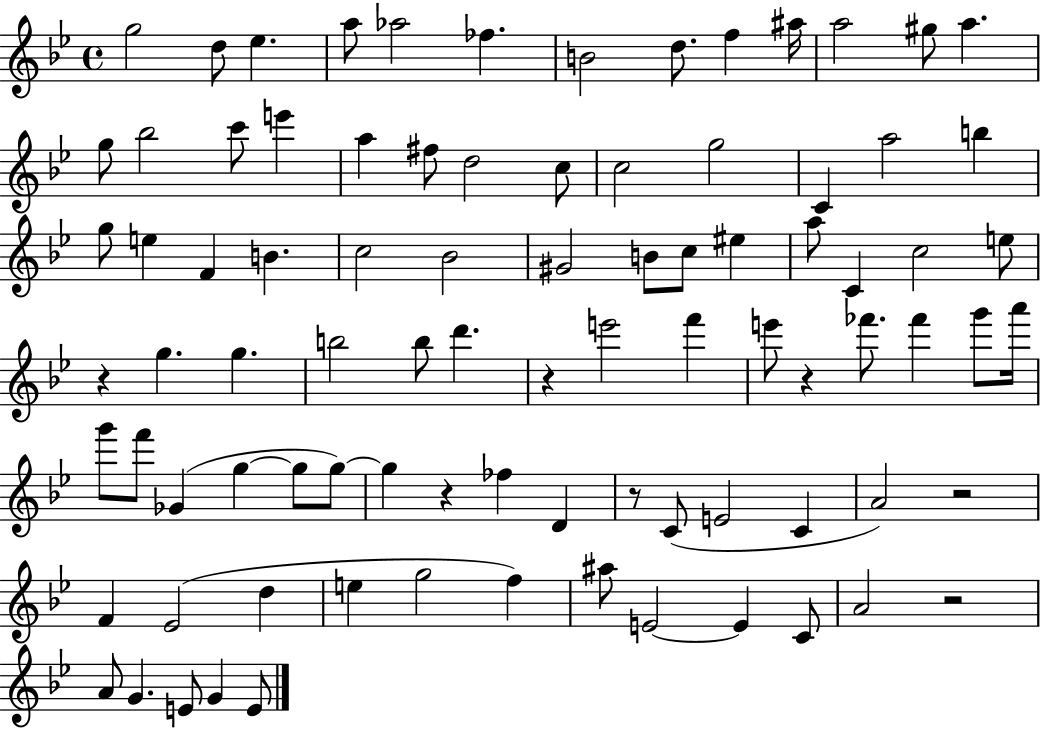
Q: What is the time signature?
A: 4/4